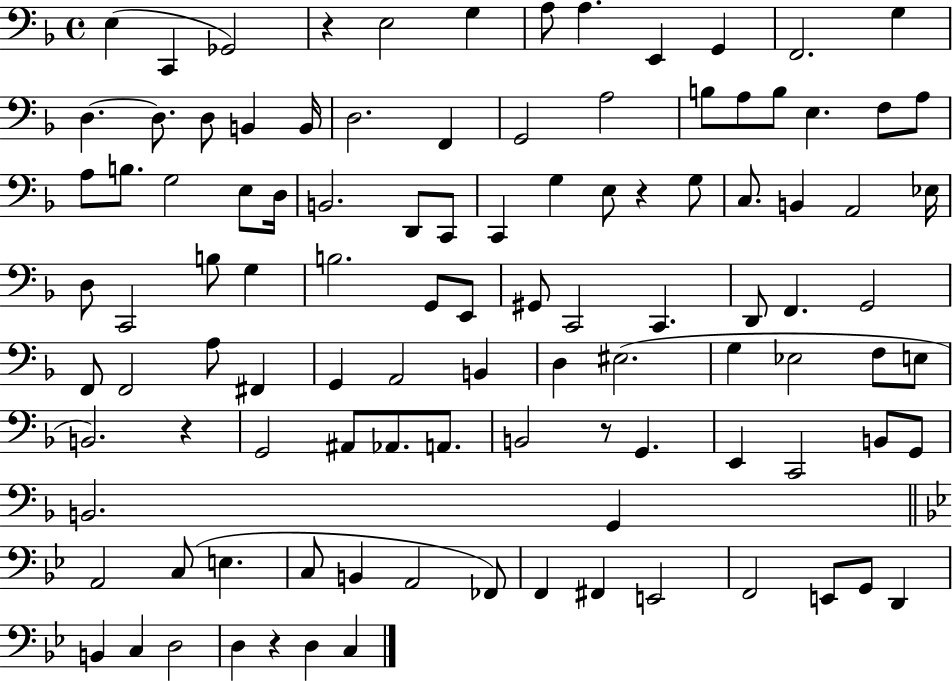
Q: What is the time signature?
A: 4/4